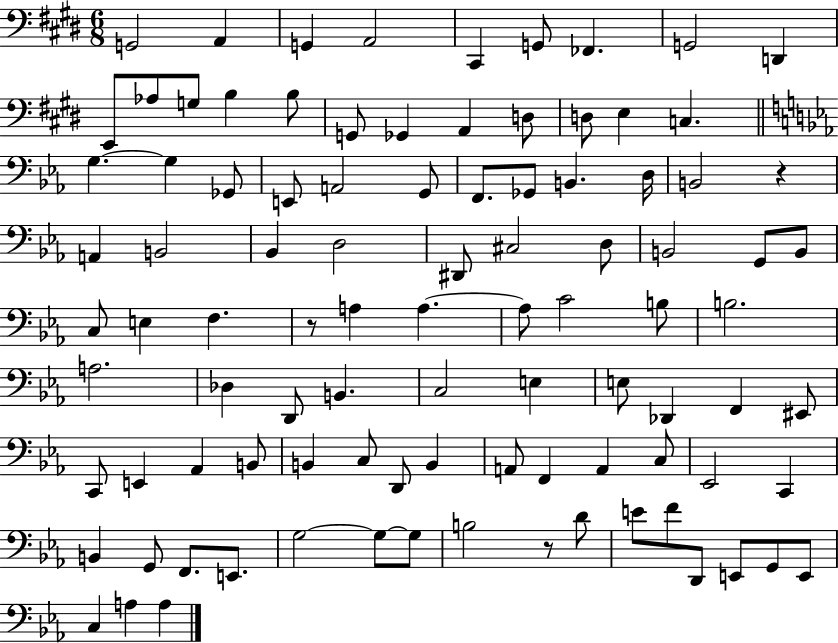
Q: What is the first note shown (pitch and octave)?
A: G2